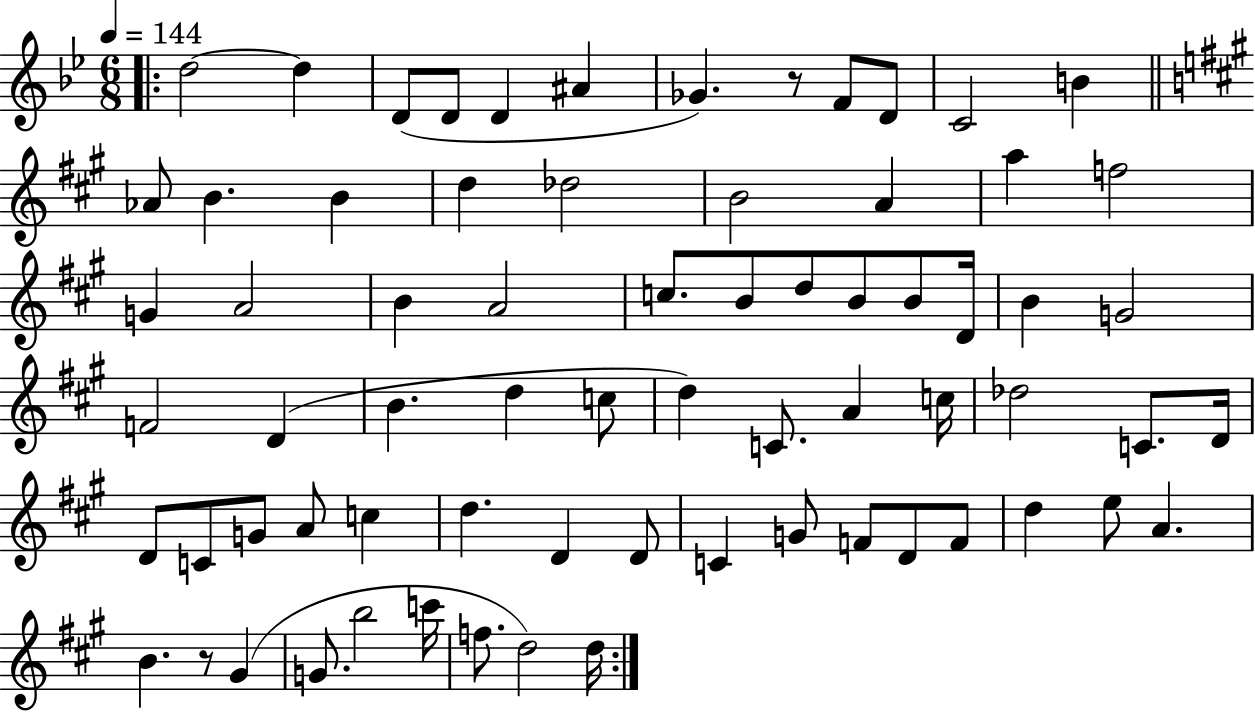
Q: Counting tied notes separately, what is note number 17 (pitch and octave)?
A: B4